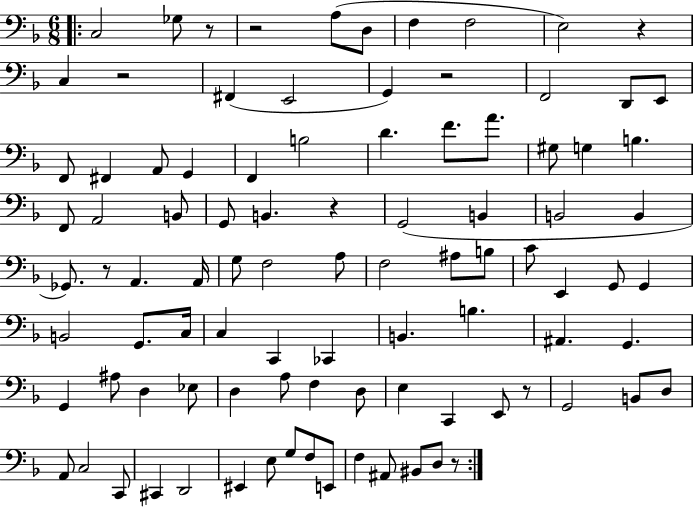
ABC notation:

X:1
T:
M:6/8
L:1/8
K:F clef=bass
|: C,4 _G, z | z4 (A, D, | F,2 F,4 | E,4) z2 |
C,2 z4 | (^F,,2 E,,4 | G,,2) z4 | F,,4 D,, E,, |
F,, ^F,,2 A,, G,,2 | F,,2 =B,4 | D3 F3/2 A3/2 | ^G, =G,2 =B,3 |
F,, A,,4 =B,, | G,, =B,,3 z2 | (G,,4 =B,,2 | =B,,4 =B,,2 |
_G,,3/2) z A,,3 A,,/2 | G, F,4 A, | F,4 ^A, =B, | C E,,2 G,, G,,2 |
=B,,4 G,,3/2 C,/2 | C,2 C,,2 _C,,2 | =B,,3 =B,3 | ^A,,3 G,,3 |
G,,2 ^A, D,2 _E, | D,2 A, F,2 D, | E,2 C,,2 E,, z | G,,4 =B,, D, |
A,, C,4 C,, | ^C,,2 D,,4 | ^E,,2 =E, G, F, =E,, | F,2 ^A,, ^B,, D, z :|